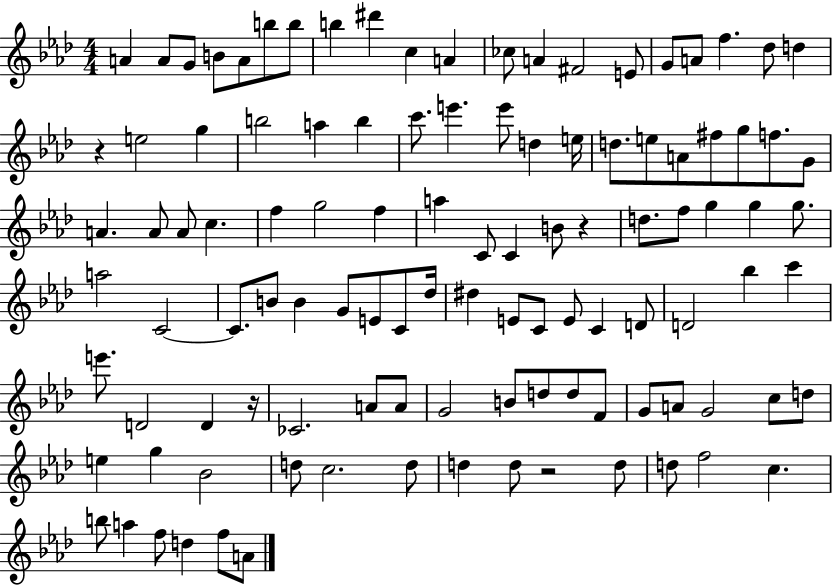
A4/q A4/e G4/e B4/e A4/e B5/e B5/e B5/q D#6/q C5/q A4/q Cb5/e A4/q F#4/h E4/e G4/e A4/e F5/q. Db5/e D5/q R/q E5/h G5/q B5/h A5/q B5/q C6/e. E6/q. E6/e D5/q E5/s D5/e. E5/e A4/e F#5/e G5/e F5/e. G4/e A4/q. A4/e A4/e C5/q. F5/q G5/h F5/q A5/q C4/e C4/q B4/e R/q D5/e. F5/e G5/q G5/q G5/e. A5/h C4/h C4/e. B4/e B4/q G4/e E4/e C4/e Db5/s D#5/q E4/e C4/e E4/e C4/q D4/e D4/h Bb5/q C6/q E6/e. D4/h D4/q R/s Cb4/h. A4/e A4/e G4/h B4/e D5/e D5/e F4/e G4/e A4/e G4/h C5/e D5/e E5/q G5/q Bb4/h D5/e C5/h. D5/e D5/q D5/e R/h D5/e D5/e F5/h C5/q. B5/e A5/q F5/e D5/q F5/e A4/e